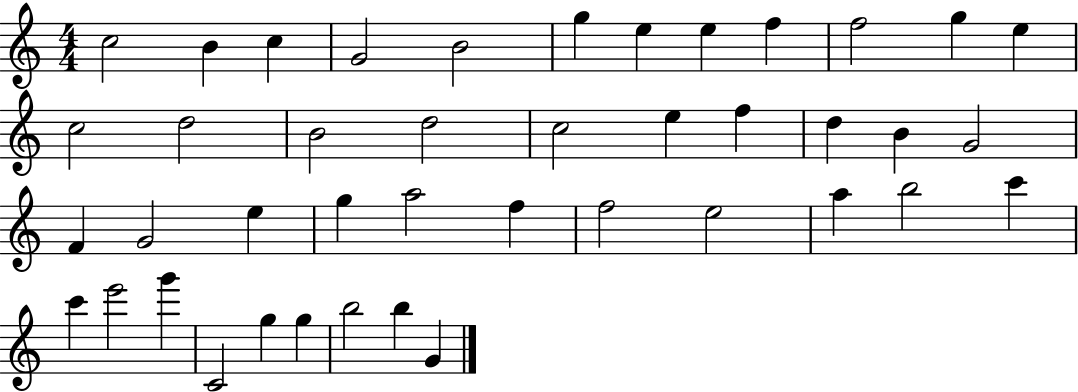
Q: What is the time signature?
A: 4/4